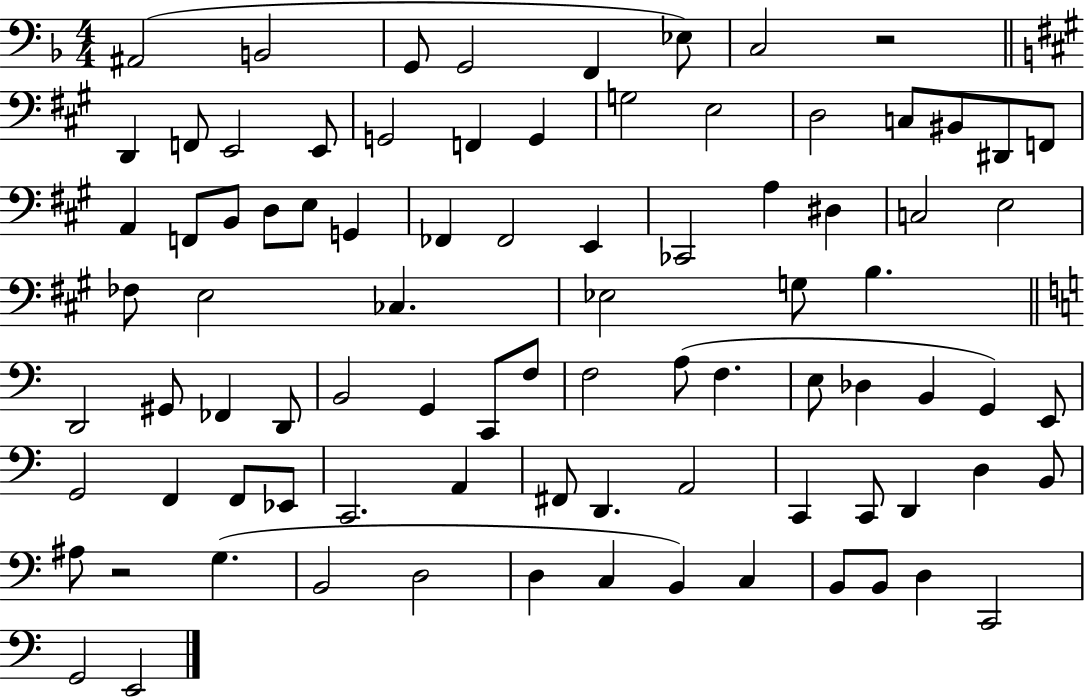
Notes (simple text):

A#2/h B2/h G2/e G2/h F2/q Eb3/e C3/h R/h D2/q F2/e E2/h E2/e G2/h F2/q G2/q G3/h E3/h D3/h C3/e B#2/e D#2/e F2/e A2/q F2/e B2/e D3/e E3/e G2/q Fb2/q Fb2/h E2/q Cb2/h A3/q D#3/q C3/h E3/h Fb3/e E3/h Cb3/q. Eb3/h G3/e B3/q. D2/h G#2/e Fb2/q D2/e B2/h G2/q C2/e F3/e F3/h A3/e F3/q. E3/e Db3/q B2/q G2/q E2/e G2/h F2/q F2/e Eb2/e C2/h. A2/q F#2/e D2/q. A2/h C2/q C2/e D2/q D3/q B2/e A#3/e R/h G3/q. B2/h D3/h D3/q C3/q B2/q C3/q B2/e B2/e D3/q C2/h G2/h E2/h